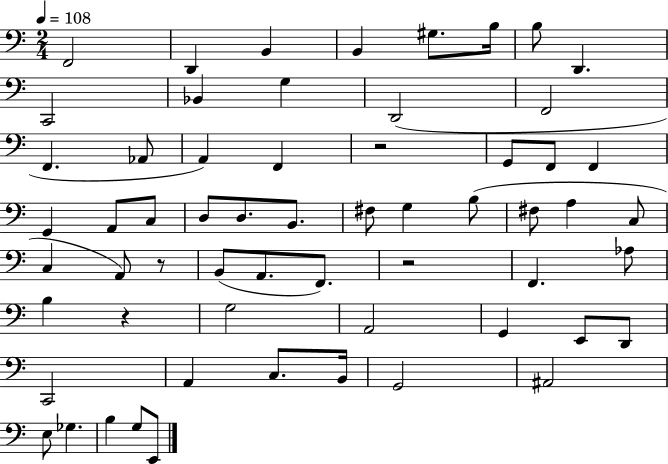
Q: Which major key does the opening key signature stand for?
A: C major